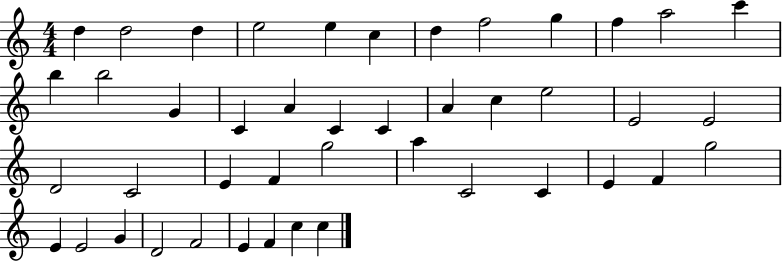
{
  \clef treble
  \numericTimeSignature
  \time 4/4
  \key c \major
  d''4 d''2 d''4 | e''2 e''4 c''4 | d''4 f''2 g''4 | f''4 a''2 c'''4 | \break b''4 b''2 g'4 | c'4 a'4 c'4 c'4 | a'4 c''4 e''2 | e'2 e'2 | \break d'2 c'2 | e'4 f'4 g''2 | a''4 c'2 c'4 | e'4 f'4 g''2 | \break e'4 e'2 g'4 | d'2 f'2 | e'4 f'4 c''4 c''4 | \bar "|."
}